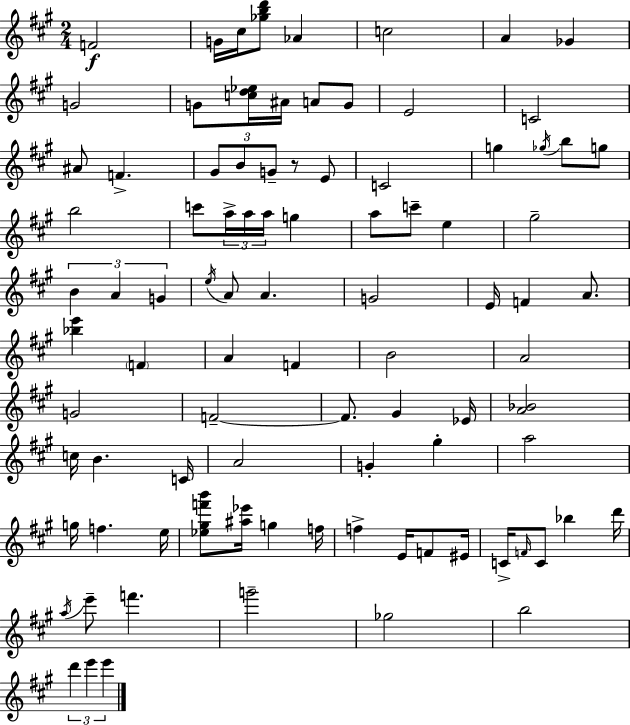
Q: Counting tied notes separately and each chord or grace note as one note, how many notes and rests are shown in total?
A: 92